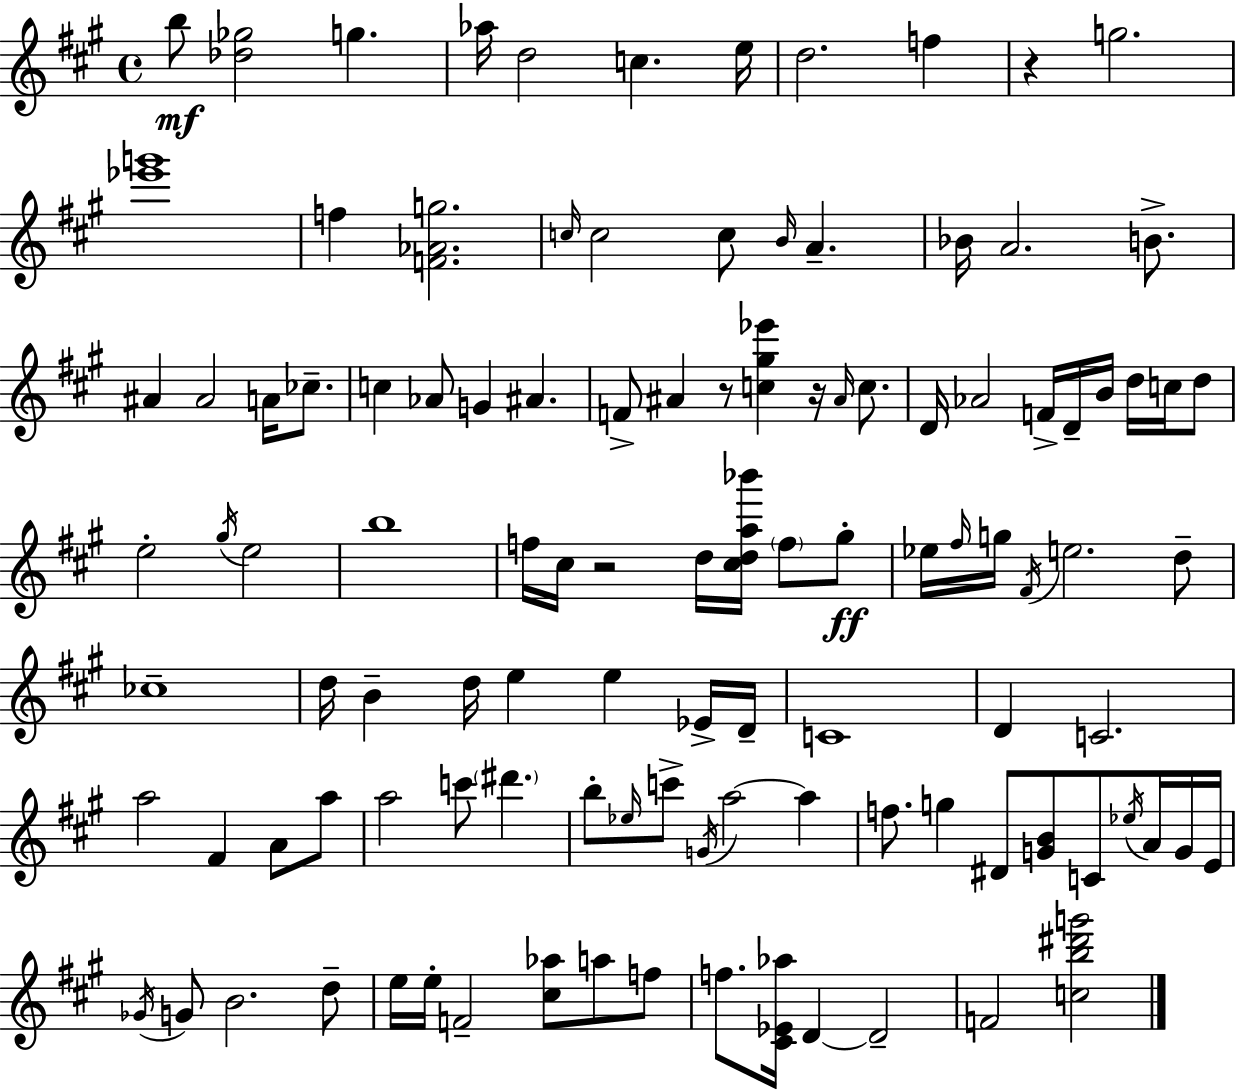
{
  \clef treble
  \time 4/4
  \defaultTimeSignature
  \key a \major
  b''8\mf <des'' ges''>2 g''4. | aes''16 d''2 c''4. e''16 | d''2. f''4 | r4 g''2. | \break <ees''' g'''>1 | f''4 <f' aes' g''>2. | \grace { c''16 } c''2 c''8 \grace { b'16 } a'4.-- | bes'16 a'2. b'8.-> | \break ais'4 ais'2 a'16 ces''8.-- | c''4 aes'8 g'4 ais'4. | f'8-> ais'4 r8 <c'' gis'' ees'''>4 r16 \grace { ais'16 } c''8. | d'16 aes'2 f'16-> d'16-- b'16 d''16 c''16 d''8 | \break e''2-. \acciaccatura { gis''16 } e''2 | b''1 | f''16 cis''16 r2 d''16 <cis'' d'' a'' bes'''>16 \parenthesize f''8 gis''8-.\ff | ees''16 \grace { fis''16 } g''16 \acciaccatura { fis'16 } e''2. d''8-- | \break ces''1-- | d''16 b'4-- d''16 e''4 e''4 ees'16-> d'16-- | c'1 | d'4 c'2. | \break a''2 fis'4 a'8 a''8 | a''2 c'''8 \parenthesize dis'''4. | b''8-. \grace { ees''16 } c'''8-> \acciaccatura { g'16 } a''2~ a''4 | f''8. g''4 dis'8 <g' b'>8 c'8 \acciaccatura { ees''16 } a'16 g'16 e'16 | \break \acciaccatura { ges'16 } g'8 b'2. d''8-- | e''16 e''16-. f'2-- <cis'' aes''>8 a''8 f''8 | f''8. <cis' ees' aes''>16 d'4~ d'2-- | f'2 <c'' b'' dis''' g'''>2 | \break \bar "|."
}